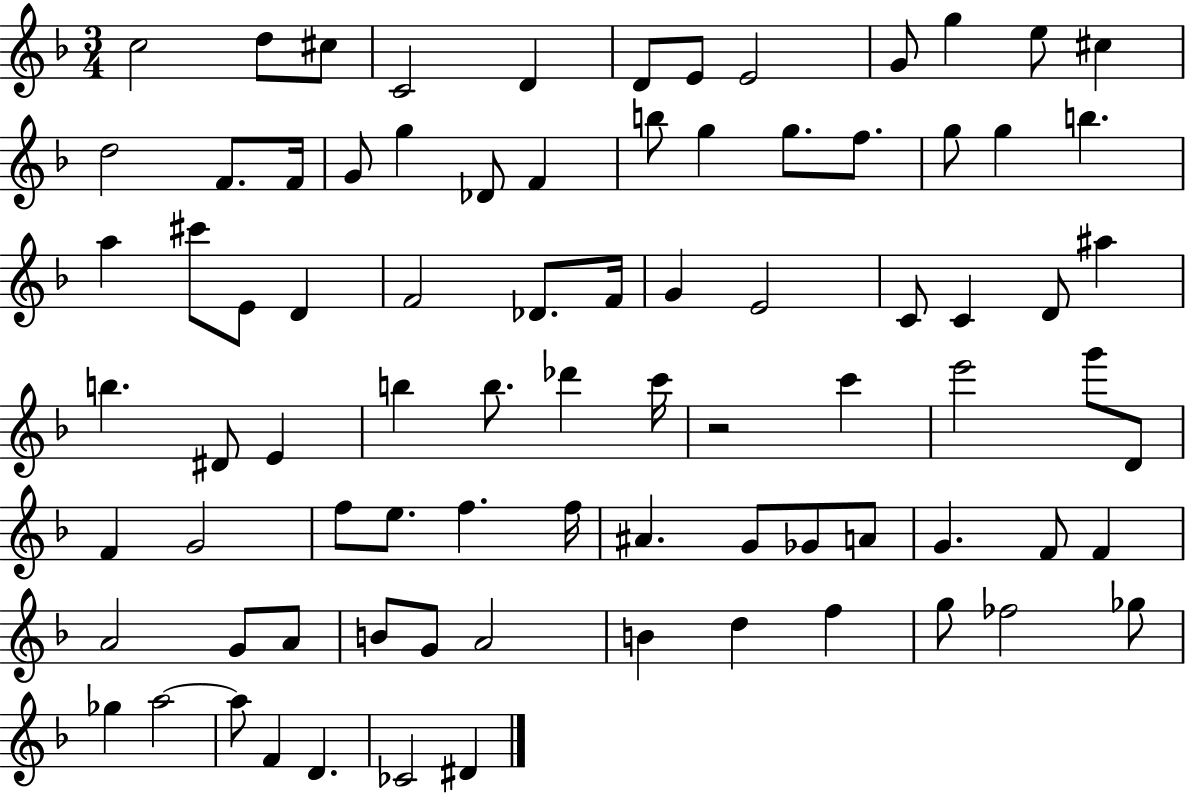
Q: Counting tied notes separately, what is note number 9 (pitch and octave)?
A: G4